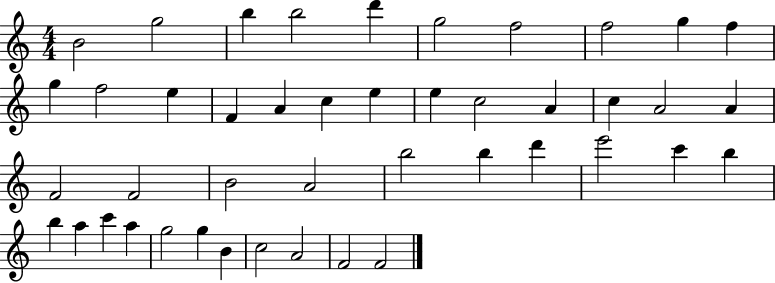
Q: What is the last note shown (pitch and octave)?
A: F4